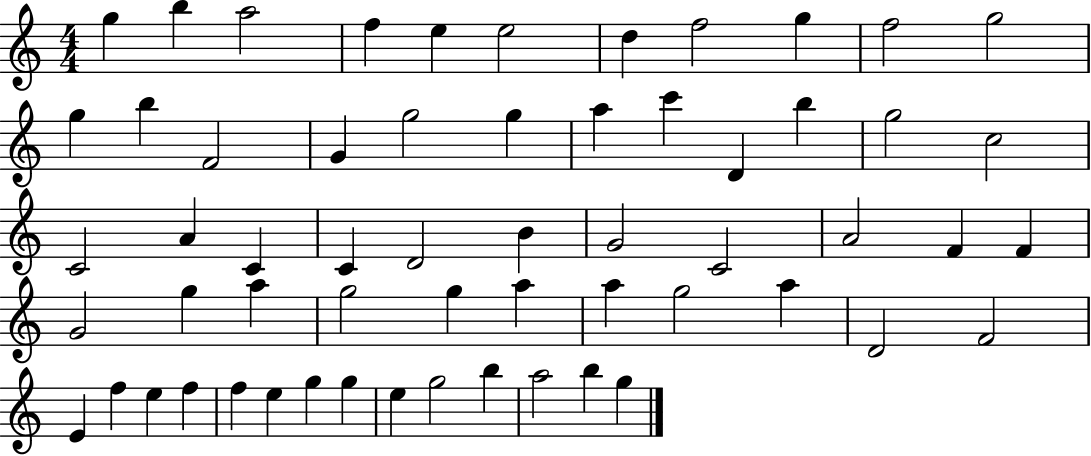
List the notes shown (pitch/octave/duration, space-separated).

G5/q B5/q A5/h F5/q E5/q E5/h D5/q F5/h G5/q F5/h G5/h G5/q B5/q F4/h G4/q G5/h G5/q A5/q C6/q D4/q B5/q G5/h C5/h C4/h A4/q C4/q C4/q D4/h B4/q G4/h C4/h A4/h F4/q F4/q G4/h G5/q A5/q G5/h G5/q A5/q A5/q G5/h A5/q D4/h F4/h E4/q F5/q E5/q F5/q F5/q E5/q G5/q G5/q E5/q G5/h B5/q A5/h B5/q G5/q